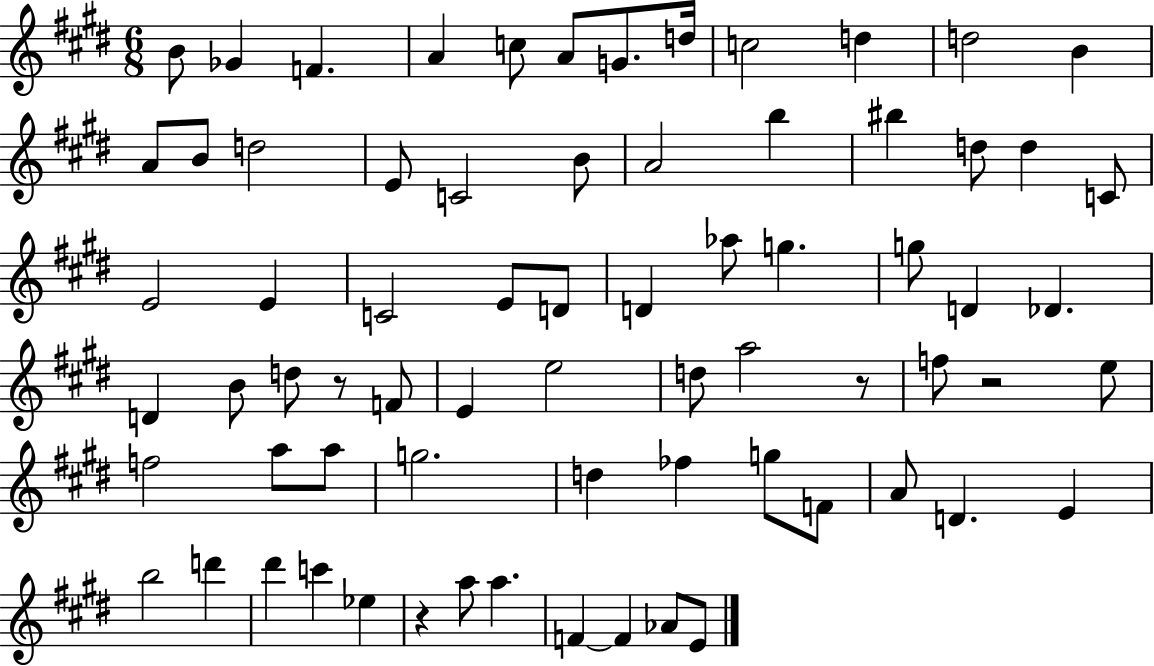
X:1
T:
M:6/8
L:1/8
K:E
B _G2 =F3 | A2 =c A =G3/2 =d/2 | =c4 =d2 | =d4 B2 |
A B =d4 | E =C4 B | A4 b2 | ^b2 =d =d2 =C |
E4 E2 | =C4 E =D | =D2 _a =g3 | =g =D2 _D3 |
=D2 B =d z =F | E2 e4 | =d a4 z | =f z4 e |
=f4 a a | =g6 | =d2 _f2 =g =F | A =D3 E2 |
b4 =d'2 | d'2 =c'2 _e2 | z2 a a3 | =F2- =F2 _A E |]